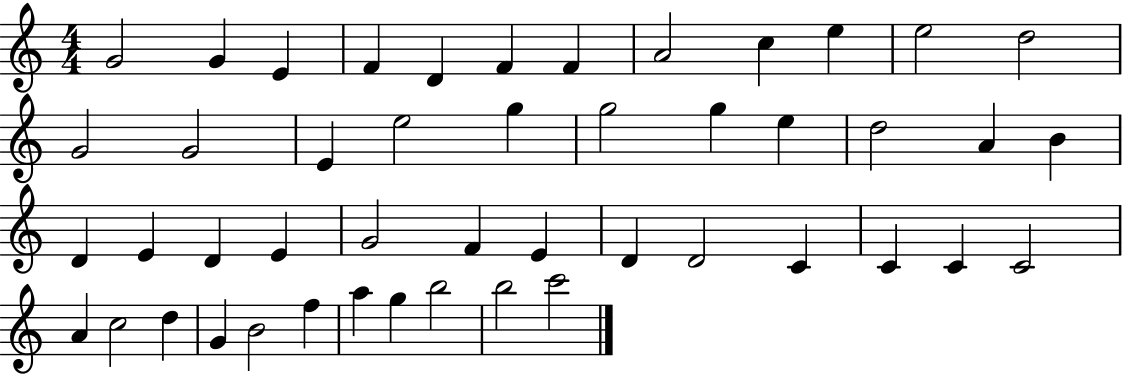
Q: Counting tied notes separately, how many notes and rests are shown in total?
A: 47